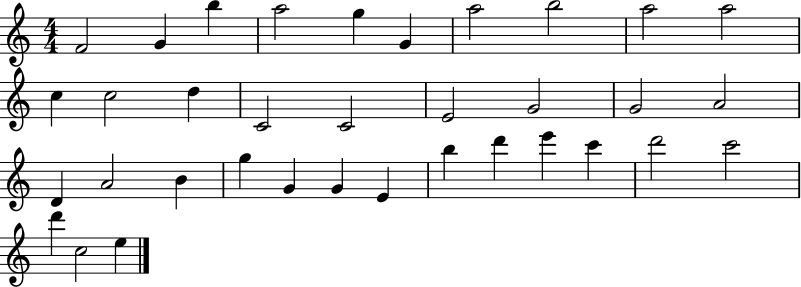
X:1
T:
M:4/4
L:1/8
K:C
F4 G2 b2 | a4 g2 G2 | a4 b4 | a4 a4 |
c2 c4 d2 | C4 C4 | E4 G4 | G4 A4 |
D2 A4 B2 | g2 G2 G2 E2 | b2 d'2 e'2 c'2 | d'4 c'4 |
d'2 c4 e2 |]